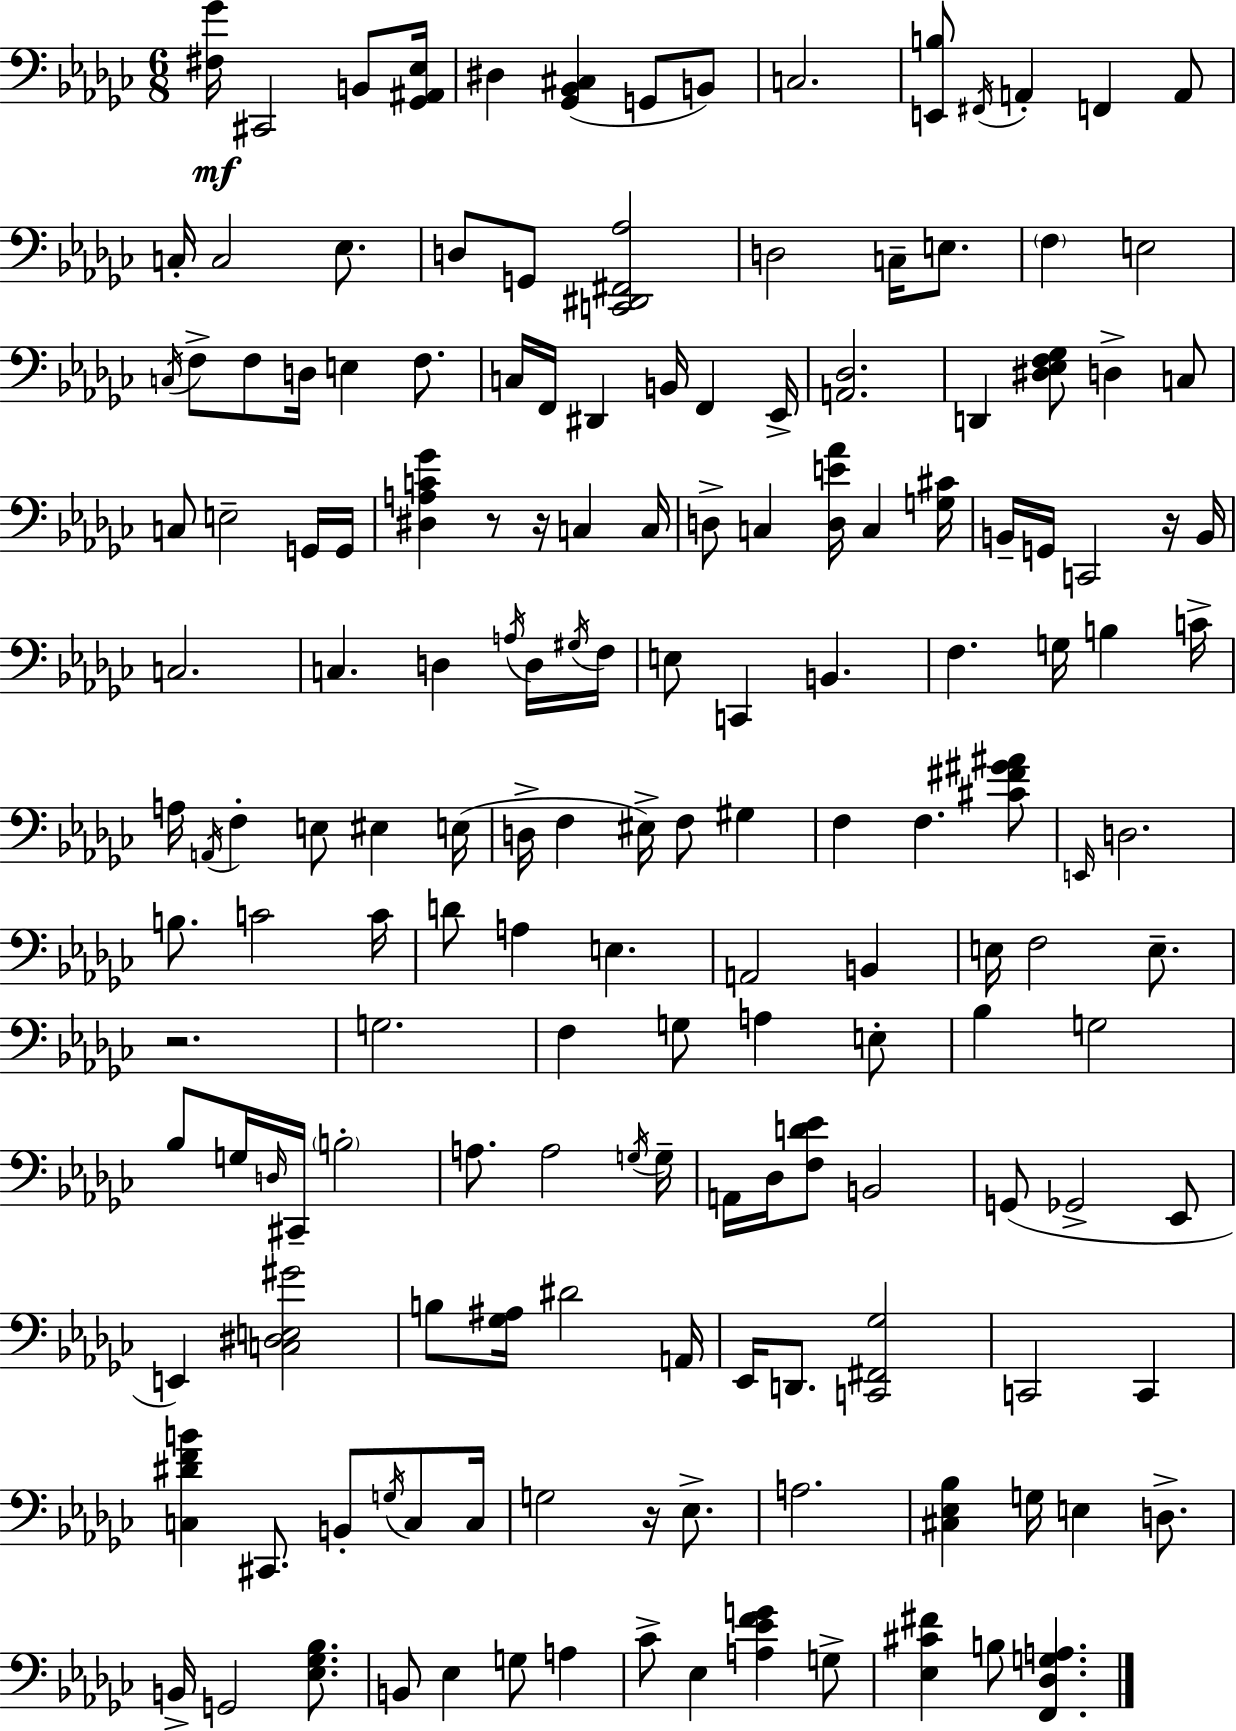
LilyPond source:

{
  \clef bass
  \numericTimeSignature
  \time 6/8
  \key ees \minor
  <fis ges'>16\mf cis,2 b,8 <ges, ais, ees>16 | dis4 <ges, bes, cis>4( g,8 b,8) | c2. | <e, b>8 \acciaccatura { fis,16 } a,4-. f,4 a,8 | \break c16-. c2 ees8. | d8 g,8 <c, dis, fis, aes>2 | d2 c16-- e8. | \parenthesize f4 e2 | \break \acciaccatura { c16 } f8-> f8 d16 e4 f8. | c16 f,16 dis,4 b,16 f,4 ees,16-> | <a, des>2. | d,4 <dis ees f ges>8 d4-> c8 | \break c8 e2-- g,16 g,16 | <dis a c' ges'>4 r8 r16 c4 c16 | d8-> c4 <d e' aes'>16 c4 <g cis'>16 | b,16-- g,16 c,2 r16 b,16 | \break c2. | c4. d4 \acciaccatura { a16 } d16 \acciaccatura { gis16 } f16 | e8 c,4 b,4. | f4. g16 b4 c'16-> | \break a16 \acciaccatura { a,16 } f4-. e8 eis4 e16( | d16-> f4 eis16->) f8 gis4 | f4 f4. <cis' fis' gis' ais'>8 | \grace { e,16 } d2. | \break b8. c'2 c'16 | d'8 a4 e4. | a,2 b,4 | e16 f2 e8.-- | \break r2. | g2. | f4 g8 a4 e8-. | bes4 g2 | \break bes8 g16 \grace { d16 } cis,16-- \parenthesize b2-. | a8. a2 \acciaccatura { g16 } g16-- | a,16 des16 <f d' ees'>8 b,2 | g,8( ges,2-> ees,8 | \break e,4) <c dis e gis'>2 | b8 <ges ais>16 dis'2 a,16 | ees,16 d,8. <c, fis, ges>2 | c,2 c,4 | \break <c dis' f' b'>4 cis,8. b,8-. \acciaccatura { g16 } c8 c16 | g2 r16 ees8.-> | a2. | <cis ees bes>4 g16 e4 d8.-> | \break b,16-> g,2 <ees ges bes>8. | b,8 ees4 g8 a4 | ces'8-> ees4 <a ees' f' g'>4 g8-> | <ees cis' fis'>4 b8 <f, des g a>4. | \break \bar "|."
}